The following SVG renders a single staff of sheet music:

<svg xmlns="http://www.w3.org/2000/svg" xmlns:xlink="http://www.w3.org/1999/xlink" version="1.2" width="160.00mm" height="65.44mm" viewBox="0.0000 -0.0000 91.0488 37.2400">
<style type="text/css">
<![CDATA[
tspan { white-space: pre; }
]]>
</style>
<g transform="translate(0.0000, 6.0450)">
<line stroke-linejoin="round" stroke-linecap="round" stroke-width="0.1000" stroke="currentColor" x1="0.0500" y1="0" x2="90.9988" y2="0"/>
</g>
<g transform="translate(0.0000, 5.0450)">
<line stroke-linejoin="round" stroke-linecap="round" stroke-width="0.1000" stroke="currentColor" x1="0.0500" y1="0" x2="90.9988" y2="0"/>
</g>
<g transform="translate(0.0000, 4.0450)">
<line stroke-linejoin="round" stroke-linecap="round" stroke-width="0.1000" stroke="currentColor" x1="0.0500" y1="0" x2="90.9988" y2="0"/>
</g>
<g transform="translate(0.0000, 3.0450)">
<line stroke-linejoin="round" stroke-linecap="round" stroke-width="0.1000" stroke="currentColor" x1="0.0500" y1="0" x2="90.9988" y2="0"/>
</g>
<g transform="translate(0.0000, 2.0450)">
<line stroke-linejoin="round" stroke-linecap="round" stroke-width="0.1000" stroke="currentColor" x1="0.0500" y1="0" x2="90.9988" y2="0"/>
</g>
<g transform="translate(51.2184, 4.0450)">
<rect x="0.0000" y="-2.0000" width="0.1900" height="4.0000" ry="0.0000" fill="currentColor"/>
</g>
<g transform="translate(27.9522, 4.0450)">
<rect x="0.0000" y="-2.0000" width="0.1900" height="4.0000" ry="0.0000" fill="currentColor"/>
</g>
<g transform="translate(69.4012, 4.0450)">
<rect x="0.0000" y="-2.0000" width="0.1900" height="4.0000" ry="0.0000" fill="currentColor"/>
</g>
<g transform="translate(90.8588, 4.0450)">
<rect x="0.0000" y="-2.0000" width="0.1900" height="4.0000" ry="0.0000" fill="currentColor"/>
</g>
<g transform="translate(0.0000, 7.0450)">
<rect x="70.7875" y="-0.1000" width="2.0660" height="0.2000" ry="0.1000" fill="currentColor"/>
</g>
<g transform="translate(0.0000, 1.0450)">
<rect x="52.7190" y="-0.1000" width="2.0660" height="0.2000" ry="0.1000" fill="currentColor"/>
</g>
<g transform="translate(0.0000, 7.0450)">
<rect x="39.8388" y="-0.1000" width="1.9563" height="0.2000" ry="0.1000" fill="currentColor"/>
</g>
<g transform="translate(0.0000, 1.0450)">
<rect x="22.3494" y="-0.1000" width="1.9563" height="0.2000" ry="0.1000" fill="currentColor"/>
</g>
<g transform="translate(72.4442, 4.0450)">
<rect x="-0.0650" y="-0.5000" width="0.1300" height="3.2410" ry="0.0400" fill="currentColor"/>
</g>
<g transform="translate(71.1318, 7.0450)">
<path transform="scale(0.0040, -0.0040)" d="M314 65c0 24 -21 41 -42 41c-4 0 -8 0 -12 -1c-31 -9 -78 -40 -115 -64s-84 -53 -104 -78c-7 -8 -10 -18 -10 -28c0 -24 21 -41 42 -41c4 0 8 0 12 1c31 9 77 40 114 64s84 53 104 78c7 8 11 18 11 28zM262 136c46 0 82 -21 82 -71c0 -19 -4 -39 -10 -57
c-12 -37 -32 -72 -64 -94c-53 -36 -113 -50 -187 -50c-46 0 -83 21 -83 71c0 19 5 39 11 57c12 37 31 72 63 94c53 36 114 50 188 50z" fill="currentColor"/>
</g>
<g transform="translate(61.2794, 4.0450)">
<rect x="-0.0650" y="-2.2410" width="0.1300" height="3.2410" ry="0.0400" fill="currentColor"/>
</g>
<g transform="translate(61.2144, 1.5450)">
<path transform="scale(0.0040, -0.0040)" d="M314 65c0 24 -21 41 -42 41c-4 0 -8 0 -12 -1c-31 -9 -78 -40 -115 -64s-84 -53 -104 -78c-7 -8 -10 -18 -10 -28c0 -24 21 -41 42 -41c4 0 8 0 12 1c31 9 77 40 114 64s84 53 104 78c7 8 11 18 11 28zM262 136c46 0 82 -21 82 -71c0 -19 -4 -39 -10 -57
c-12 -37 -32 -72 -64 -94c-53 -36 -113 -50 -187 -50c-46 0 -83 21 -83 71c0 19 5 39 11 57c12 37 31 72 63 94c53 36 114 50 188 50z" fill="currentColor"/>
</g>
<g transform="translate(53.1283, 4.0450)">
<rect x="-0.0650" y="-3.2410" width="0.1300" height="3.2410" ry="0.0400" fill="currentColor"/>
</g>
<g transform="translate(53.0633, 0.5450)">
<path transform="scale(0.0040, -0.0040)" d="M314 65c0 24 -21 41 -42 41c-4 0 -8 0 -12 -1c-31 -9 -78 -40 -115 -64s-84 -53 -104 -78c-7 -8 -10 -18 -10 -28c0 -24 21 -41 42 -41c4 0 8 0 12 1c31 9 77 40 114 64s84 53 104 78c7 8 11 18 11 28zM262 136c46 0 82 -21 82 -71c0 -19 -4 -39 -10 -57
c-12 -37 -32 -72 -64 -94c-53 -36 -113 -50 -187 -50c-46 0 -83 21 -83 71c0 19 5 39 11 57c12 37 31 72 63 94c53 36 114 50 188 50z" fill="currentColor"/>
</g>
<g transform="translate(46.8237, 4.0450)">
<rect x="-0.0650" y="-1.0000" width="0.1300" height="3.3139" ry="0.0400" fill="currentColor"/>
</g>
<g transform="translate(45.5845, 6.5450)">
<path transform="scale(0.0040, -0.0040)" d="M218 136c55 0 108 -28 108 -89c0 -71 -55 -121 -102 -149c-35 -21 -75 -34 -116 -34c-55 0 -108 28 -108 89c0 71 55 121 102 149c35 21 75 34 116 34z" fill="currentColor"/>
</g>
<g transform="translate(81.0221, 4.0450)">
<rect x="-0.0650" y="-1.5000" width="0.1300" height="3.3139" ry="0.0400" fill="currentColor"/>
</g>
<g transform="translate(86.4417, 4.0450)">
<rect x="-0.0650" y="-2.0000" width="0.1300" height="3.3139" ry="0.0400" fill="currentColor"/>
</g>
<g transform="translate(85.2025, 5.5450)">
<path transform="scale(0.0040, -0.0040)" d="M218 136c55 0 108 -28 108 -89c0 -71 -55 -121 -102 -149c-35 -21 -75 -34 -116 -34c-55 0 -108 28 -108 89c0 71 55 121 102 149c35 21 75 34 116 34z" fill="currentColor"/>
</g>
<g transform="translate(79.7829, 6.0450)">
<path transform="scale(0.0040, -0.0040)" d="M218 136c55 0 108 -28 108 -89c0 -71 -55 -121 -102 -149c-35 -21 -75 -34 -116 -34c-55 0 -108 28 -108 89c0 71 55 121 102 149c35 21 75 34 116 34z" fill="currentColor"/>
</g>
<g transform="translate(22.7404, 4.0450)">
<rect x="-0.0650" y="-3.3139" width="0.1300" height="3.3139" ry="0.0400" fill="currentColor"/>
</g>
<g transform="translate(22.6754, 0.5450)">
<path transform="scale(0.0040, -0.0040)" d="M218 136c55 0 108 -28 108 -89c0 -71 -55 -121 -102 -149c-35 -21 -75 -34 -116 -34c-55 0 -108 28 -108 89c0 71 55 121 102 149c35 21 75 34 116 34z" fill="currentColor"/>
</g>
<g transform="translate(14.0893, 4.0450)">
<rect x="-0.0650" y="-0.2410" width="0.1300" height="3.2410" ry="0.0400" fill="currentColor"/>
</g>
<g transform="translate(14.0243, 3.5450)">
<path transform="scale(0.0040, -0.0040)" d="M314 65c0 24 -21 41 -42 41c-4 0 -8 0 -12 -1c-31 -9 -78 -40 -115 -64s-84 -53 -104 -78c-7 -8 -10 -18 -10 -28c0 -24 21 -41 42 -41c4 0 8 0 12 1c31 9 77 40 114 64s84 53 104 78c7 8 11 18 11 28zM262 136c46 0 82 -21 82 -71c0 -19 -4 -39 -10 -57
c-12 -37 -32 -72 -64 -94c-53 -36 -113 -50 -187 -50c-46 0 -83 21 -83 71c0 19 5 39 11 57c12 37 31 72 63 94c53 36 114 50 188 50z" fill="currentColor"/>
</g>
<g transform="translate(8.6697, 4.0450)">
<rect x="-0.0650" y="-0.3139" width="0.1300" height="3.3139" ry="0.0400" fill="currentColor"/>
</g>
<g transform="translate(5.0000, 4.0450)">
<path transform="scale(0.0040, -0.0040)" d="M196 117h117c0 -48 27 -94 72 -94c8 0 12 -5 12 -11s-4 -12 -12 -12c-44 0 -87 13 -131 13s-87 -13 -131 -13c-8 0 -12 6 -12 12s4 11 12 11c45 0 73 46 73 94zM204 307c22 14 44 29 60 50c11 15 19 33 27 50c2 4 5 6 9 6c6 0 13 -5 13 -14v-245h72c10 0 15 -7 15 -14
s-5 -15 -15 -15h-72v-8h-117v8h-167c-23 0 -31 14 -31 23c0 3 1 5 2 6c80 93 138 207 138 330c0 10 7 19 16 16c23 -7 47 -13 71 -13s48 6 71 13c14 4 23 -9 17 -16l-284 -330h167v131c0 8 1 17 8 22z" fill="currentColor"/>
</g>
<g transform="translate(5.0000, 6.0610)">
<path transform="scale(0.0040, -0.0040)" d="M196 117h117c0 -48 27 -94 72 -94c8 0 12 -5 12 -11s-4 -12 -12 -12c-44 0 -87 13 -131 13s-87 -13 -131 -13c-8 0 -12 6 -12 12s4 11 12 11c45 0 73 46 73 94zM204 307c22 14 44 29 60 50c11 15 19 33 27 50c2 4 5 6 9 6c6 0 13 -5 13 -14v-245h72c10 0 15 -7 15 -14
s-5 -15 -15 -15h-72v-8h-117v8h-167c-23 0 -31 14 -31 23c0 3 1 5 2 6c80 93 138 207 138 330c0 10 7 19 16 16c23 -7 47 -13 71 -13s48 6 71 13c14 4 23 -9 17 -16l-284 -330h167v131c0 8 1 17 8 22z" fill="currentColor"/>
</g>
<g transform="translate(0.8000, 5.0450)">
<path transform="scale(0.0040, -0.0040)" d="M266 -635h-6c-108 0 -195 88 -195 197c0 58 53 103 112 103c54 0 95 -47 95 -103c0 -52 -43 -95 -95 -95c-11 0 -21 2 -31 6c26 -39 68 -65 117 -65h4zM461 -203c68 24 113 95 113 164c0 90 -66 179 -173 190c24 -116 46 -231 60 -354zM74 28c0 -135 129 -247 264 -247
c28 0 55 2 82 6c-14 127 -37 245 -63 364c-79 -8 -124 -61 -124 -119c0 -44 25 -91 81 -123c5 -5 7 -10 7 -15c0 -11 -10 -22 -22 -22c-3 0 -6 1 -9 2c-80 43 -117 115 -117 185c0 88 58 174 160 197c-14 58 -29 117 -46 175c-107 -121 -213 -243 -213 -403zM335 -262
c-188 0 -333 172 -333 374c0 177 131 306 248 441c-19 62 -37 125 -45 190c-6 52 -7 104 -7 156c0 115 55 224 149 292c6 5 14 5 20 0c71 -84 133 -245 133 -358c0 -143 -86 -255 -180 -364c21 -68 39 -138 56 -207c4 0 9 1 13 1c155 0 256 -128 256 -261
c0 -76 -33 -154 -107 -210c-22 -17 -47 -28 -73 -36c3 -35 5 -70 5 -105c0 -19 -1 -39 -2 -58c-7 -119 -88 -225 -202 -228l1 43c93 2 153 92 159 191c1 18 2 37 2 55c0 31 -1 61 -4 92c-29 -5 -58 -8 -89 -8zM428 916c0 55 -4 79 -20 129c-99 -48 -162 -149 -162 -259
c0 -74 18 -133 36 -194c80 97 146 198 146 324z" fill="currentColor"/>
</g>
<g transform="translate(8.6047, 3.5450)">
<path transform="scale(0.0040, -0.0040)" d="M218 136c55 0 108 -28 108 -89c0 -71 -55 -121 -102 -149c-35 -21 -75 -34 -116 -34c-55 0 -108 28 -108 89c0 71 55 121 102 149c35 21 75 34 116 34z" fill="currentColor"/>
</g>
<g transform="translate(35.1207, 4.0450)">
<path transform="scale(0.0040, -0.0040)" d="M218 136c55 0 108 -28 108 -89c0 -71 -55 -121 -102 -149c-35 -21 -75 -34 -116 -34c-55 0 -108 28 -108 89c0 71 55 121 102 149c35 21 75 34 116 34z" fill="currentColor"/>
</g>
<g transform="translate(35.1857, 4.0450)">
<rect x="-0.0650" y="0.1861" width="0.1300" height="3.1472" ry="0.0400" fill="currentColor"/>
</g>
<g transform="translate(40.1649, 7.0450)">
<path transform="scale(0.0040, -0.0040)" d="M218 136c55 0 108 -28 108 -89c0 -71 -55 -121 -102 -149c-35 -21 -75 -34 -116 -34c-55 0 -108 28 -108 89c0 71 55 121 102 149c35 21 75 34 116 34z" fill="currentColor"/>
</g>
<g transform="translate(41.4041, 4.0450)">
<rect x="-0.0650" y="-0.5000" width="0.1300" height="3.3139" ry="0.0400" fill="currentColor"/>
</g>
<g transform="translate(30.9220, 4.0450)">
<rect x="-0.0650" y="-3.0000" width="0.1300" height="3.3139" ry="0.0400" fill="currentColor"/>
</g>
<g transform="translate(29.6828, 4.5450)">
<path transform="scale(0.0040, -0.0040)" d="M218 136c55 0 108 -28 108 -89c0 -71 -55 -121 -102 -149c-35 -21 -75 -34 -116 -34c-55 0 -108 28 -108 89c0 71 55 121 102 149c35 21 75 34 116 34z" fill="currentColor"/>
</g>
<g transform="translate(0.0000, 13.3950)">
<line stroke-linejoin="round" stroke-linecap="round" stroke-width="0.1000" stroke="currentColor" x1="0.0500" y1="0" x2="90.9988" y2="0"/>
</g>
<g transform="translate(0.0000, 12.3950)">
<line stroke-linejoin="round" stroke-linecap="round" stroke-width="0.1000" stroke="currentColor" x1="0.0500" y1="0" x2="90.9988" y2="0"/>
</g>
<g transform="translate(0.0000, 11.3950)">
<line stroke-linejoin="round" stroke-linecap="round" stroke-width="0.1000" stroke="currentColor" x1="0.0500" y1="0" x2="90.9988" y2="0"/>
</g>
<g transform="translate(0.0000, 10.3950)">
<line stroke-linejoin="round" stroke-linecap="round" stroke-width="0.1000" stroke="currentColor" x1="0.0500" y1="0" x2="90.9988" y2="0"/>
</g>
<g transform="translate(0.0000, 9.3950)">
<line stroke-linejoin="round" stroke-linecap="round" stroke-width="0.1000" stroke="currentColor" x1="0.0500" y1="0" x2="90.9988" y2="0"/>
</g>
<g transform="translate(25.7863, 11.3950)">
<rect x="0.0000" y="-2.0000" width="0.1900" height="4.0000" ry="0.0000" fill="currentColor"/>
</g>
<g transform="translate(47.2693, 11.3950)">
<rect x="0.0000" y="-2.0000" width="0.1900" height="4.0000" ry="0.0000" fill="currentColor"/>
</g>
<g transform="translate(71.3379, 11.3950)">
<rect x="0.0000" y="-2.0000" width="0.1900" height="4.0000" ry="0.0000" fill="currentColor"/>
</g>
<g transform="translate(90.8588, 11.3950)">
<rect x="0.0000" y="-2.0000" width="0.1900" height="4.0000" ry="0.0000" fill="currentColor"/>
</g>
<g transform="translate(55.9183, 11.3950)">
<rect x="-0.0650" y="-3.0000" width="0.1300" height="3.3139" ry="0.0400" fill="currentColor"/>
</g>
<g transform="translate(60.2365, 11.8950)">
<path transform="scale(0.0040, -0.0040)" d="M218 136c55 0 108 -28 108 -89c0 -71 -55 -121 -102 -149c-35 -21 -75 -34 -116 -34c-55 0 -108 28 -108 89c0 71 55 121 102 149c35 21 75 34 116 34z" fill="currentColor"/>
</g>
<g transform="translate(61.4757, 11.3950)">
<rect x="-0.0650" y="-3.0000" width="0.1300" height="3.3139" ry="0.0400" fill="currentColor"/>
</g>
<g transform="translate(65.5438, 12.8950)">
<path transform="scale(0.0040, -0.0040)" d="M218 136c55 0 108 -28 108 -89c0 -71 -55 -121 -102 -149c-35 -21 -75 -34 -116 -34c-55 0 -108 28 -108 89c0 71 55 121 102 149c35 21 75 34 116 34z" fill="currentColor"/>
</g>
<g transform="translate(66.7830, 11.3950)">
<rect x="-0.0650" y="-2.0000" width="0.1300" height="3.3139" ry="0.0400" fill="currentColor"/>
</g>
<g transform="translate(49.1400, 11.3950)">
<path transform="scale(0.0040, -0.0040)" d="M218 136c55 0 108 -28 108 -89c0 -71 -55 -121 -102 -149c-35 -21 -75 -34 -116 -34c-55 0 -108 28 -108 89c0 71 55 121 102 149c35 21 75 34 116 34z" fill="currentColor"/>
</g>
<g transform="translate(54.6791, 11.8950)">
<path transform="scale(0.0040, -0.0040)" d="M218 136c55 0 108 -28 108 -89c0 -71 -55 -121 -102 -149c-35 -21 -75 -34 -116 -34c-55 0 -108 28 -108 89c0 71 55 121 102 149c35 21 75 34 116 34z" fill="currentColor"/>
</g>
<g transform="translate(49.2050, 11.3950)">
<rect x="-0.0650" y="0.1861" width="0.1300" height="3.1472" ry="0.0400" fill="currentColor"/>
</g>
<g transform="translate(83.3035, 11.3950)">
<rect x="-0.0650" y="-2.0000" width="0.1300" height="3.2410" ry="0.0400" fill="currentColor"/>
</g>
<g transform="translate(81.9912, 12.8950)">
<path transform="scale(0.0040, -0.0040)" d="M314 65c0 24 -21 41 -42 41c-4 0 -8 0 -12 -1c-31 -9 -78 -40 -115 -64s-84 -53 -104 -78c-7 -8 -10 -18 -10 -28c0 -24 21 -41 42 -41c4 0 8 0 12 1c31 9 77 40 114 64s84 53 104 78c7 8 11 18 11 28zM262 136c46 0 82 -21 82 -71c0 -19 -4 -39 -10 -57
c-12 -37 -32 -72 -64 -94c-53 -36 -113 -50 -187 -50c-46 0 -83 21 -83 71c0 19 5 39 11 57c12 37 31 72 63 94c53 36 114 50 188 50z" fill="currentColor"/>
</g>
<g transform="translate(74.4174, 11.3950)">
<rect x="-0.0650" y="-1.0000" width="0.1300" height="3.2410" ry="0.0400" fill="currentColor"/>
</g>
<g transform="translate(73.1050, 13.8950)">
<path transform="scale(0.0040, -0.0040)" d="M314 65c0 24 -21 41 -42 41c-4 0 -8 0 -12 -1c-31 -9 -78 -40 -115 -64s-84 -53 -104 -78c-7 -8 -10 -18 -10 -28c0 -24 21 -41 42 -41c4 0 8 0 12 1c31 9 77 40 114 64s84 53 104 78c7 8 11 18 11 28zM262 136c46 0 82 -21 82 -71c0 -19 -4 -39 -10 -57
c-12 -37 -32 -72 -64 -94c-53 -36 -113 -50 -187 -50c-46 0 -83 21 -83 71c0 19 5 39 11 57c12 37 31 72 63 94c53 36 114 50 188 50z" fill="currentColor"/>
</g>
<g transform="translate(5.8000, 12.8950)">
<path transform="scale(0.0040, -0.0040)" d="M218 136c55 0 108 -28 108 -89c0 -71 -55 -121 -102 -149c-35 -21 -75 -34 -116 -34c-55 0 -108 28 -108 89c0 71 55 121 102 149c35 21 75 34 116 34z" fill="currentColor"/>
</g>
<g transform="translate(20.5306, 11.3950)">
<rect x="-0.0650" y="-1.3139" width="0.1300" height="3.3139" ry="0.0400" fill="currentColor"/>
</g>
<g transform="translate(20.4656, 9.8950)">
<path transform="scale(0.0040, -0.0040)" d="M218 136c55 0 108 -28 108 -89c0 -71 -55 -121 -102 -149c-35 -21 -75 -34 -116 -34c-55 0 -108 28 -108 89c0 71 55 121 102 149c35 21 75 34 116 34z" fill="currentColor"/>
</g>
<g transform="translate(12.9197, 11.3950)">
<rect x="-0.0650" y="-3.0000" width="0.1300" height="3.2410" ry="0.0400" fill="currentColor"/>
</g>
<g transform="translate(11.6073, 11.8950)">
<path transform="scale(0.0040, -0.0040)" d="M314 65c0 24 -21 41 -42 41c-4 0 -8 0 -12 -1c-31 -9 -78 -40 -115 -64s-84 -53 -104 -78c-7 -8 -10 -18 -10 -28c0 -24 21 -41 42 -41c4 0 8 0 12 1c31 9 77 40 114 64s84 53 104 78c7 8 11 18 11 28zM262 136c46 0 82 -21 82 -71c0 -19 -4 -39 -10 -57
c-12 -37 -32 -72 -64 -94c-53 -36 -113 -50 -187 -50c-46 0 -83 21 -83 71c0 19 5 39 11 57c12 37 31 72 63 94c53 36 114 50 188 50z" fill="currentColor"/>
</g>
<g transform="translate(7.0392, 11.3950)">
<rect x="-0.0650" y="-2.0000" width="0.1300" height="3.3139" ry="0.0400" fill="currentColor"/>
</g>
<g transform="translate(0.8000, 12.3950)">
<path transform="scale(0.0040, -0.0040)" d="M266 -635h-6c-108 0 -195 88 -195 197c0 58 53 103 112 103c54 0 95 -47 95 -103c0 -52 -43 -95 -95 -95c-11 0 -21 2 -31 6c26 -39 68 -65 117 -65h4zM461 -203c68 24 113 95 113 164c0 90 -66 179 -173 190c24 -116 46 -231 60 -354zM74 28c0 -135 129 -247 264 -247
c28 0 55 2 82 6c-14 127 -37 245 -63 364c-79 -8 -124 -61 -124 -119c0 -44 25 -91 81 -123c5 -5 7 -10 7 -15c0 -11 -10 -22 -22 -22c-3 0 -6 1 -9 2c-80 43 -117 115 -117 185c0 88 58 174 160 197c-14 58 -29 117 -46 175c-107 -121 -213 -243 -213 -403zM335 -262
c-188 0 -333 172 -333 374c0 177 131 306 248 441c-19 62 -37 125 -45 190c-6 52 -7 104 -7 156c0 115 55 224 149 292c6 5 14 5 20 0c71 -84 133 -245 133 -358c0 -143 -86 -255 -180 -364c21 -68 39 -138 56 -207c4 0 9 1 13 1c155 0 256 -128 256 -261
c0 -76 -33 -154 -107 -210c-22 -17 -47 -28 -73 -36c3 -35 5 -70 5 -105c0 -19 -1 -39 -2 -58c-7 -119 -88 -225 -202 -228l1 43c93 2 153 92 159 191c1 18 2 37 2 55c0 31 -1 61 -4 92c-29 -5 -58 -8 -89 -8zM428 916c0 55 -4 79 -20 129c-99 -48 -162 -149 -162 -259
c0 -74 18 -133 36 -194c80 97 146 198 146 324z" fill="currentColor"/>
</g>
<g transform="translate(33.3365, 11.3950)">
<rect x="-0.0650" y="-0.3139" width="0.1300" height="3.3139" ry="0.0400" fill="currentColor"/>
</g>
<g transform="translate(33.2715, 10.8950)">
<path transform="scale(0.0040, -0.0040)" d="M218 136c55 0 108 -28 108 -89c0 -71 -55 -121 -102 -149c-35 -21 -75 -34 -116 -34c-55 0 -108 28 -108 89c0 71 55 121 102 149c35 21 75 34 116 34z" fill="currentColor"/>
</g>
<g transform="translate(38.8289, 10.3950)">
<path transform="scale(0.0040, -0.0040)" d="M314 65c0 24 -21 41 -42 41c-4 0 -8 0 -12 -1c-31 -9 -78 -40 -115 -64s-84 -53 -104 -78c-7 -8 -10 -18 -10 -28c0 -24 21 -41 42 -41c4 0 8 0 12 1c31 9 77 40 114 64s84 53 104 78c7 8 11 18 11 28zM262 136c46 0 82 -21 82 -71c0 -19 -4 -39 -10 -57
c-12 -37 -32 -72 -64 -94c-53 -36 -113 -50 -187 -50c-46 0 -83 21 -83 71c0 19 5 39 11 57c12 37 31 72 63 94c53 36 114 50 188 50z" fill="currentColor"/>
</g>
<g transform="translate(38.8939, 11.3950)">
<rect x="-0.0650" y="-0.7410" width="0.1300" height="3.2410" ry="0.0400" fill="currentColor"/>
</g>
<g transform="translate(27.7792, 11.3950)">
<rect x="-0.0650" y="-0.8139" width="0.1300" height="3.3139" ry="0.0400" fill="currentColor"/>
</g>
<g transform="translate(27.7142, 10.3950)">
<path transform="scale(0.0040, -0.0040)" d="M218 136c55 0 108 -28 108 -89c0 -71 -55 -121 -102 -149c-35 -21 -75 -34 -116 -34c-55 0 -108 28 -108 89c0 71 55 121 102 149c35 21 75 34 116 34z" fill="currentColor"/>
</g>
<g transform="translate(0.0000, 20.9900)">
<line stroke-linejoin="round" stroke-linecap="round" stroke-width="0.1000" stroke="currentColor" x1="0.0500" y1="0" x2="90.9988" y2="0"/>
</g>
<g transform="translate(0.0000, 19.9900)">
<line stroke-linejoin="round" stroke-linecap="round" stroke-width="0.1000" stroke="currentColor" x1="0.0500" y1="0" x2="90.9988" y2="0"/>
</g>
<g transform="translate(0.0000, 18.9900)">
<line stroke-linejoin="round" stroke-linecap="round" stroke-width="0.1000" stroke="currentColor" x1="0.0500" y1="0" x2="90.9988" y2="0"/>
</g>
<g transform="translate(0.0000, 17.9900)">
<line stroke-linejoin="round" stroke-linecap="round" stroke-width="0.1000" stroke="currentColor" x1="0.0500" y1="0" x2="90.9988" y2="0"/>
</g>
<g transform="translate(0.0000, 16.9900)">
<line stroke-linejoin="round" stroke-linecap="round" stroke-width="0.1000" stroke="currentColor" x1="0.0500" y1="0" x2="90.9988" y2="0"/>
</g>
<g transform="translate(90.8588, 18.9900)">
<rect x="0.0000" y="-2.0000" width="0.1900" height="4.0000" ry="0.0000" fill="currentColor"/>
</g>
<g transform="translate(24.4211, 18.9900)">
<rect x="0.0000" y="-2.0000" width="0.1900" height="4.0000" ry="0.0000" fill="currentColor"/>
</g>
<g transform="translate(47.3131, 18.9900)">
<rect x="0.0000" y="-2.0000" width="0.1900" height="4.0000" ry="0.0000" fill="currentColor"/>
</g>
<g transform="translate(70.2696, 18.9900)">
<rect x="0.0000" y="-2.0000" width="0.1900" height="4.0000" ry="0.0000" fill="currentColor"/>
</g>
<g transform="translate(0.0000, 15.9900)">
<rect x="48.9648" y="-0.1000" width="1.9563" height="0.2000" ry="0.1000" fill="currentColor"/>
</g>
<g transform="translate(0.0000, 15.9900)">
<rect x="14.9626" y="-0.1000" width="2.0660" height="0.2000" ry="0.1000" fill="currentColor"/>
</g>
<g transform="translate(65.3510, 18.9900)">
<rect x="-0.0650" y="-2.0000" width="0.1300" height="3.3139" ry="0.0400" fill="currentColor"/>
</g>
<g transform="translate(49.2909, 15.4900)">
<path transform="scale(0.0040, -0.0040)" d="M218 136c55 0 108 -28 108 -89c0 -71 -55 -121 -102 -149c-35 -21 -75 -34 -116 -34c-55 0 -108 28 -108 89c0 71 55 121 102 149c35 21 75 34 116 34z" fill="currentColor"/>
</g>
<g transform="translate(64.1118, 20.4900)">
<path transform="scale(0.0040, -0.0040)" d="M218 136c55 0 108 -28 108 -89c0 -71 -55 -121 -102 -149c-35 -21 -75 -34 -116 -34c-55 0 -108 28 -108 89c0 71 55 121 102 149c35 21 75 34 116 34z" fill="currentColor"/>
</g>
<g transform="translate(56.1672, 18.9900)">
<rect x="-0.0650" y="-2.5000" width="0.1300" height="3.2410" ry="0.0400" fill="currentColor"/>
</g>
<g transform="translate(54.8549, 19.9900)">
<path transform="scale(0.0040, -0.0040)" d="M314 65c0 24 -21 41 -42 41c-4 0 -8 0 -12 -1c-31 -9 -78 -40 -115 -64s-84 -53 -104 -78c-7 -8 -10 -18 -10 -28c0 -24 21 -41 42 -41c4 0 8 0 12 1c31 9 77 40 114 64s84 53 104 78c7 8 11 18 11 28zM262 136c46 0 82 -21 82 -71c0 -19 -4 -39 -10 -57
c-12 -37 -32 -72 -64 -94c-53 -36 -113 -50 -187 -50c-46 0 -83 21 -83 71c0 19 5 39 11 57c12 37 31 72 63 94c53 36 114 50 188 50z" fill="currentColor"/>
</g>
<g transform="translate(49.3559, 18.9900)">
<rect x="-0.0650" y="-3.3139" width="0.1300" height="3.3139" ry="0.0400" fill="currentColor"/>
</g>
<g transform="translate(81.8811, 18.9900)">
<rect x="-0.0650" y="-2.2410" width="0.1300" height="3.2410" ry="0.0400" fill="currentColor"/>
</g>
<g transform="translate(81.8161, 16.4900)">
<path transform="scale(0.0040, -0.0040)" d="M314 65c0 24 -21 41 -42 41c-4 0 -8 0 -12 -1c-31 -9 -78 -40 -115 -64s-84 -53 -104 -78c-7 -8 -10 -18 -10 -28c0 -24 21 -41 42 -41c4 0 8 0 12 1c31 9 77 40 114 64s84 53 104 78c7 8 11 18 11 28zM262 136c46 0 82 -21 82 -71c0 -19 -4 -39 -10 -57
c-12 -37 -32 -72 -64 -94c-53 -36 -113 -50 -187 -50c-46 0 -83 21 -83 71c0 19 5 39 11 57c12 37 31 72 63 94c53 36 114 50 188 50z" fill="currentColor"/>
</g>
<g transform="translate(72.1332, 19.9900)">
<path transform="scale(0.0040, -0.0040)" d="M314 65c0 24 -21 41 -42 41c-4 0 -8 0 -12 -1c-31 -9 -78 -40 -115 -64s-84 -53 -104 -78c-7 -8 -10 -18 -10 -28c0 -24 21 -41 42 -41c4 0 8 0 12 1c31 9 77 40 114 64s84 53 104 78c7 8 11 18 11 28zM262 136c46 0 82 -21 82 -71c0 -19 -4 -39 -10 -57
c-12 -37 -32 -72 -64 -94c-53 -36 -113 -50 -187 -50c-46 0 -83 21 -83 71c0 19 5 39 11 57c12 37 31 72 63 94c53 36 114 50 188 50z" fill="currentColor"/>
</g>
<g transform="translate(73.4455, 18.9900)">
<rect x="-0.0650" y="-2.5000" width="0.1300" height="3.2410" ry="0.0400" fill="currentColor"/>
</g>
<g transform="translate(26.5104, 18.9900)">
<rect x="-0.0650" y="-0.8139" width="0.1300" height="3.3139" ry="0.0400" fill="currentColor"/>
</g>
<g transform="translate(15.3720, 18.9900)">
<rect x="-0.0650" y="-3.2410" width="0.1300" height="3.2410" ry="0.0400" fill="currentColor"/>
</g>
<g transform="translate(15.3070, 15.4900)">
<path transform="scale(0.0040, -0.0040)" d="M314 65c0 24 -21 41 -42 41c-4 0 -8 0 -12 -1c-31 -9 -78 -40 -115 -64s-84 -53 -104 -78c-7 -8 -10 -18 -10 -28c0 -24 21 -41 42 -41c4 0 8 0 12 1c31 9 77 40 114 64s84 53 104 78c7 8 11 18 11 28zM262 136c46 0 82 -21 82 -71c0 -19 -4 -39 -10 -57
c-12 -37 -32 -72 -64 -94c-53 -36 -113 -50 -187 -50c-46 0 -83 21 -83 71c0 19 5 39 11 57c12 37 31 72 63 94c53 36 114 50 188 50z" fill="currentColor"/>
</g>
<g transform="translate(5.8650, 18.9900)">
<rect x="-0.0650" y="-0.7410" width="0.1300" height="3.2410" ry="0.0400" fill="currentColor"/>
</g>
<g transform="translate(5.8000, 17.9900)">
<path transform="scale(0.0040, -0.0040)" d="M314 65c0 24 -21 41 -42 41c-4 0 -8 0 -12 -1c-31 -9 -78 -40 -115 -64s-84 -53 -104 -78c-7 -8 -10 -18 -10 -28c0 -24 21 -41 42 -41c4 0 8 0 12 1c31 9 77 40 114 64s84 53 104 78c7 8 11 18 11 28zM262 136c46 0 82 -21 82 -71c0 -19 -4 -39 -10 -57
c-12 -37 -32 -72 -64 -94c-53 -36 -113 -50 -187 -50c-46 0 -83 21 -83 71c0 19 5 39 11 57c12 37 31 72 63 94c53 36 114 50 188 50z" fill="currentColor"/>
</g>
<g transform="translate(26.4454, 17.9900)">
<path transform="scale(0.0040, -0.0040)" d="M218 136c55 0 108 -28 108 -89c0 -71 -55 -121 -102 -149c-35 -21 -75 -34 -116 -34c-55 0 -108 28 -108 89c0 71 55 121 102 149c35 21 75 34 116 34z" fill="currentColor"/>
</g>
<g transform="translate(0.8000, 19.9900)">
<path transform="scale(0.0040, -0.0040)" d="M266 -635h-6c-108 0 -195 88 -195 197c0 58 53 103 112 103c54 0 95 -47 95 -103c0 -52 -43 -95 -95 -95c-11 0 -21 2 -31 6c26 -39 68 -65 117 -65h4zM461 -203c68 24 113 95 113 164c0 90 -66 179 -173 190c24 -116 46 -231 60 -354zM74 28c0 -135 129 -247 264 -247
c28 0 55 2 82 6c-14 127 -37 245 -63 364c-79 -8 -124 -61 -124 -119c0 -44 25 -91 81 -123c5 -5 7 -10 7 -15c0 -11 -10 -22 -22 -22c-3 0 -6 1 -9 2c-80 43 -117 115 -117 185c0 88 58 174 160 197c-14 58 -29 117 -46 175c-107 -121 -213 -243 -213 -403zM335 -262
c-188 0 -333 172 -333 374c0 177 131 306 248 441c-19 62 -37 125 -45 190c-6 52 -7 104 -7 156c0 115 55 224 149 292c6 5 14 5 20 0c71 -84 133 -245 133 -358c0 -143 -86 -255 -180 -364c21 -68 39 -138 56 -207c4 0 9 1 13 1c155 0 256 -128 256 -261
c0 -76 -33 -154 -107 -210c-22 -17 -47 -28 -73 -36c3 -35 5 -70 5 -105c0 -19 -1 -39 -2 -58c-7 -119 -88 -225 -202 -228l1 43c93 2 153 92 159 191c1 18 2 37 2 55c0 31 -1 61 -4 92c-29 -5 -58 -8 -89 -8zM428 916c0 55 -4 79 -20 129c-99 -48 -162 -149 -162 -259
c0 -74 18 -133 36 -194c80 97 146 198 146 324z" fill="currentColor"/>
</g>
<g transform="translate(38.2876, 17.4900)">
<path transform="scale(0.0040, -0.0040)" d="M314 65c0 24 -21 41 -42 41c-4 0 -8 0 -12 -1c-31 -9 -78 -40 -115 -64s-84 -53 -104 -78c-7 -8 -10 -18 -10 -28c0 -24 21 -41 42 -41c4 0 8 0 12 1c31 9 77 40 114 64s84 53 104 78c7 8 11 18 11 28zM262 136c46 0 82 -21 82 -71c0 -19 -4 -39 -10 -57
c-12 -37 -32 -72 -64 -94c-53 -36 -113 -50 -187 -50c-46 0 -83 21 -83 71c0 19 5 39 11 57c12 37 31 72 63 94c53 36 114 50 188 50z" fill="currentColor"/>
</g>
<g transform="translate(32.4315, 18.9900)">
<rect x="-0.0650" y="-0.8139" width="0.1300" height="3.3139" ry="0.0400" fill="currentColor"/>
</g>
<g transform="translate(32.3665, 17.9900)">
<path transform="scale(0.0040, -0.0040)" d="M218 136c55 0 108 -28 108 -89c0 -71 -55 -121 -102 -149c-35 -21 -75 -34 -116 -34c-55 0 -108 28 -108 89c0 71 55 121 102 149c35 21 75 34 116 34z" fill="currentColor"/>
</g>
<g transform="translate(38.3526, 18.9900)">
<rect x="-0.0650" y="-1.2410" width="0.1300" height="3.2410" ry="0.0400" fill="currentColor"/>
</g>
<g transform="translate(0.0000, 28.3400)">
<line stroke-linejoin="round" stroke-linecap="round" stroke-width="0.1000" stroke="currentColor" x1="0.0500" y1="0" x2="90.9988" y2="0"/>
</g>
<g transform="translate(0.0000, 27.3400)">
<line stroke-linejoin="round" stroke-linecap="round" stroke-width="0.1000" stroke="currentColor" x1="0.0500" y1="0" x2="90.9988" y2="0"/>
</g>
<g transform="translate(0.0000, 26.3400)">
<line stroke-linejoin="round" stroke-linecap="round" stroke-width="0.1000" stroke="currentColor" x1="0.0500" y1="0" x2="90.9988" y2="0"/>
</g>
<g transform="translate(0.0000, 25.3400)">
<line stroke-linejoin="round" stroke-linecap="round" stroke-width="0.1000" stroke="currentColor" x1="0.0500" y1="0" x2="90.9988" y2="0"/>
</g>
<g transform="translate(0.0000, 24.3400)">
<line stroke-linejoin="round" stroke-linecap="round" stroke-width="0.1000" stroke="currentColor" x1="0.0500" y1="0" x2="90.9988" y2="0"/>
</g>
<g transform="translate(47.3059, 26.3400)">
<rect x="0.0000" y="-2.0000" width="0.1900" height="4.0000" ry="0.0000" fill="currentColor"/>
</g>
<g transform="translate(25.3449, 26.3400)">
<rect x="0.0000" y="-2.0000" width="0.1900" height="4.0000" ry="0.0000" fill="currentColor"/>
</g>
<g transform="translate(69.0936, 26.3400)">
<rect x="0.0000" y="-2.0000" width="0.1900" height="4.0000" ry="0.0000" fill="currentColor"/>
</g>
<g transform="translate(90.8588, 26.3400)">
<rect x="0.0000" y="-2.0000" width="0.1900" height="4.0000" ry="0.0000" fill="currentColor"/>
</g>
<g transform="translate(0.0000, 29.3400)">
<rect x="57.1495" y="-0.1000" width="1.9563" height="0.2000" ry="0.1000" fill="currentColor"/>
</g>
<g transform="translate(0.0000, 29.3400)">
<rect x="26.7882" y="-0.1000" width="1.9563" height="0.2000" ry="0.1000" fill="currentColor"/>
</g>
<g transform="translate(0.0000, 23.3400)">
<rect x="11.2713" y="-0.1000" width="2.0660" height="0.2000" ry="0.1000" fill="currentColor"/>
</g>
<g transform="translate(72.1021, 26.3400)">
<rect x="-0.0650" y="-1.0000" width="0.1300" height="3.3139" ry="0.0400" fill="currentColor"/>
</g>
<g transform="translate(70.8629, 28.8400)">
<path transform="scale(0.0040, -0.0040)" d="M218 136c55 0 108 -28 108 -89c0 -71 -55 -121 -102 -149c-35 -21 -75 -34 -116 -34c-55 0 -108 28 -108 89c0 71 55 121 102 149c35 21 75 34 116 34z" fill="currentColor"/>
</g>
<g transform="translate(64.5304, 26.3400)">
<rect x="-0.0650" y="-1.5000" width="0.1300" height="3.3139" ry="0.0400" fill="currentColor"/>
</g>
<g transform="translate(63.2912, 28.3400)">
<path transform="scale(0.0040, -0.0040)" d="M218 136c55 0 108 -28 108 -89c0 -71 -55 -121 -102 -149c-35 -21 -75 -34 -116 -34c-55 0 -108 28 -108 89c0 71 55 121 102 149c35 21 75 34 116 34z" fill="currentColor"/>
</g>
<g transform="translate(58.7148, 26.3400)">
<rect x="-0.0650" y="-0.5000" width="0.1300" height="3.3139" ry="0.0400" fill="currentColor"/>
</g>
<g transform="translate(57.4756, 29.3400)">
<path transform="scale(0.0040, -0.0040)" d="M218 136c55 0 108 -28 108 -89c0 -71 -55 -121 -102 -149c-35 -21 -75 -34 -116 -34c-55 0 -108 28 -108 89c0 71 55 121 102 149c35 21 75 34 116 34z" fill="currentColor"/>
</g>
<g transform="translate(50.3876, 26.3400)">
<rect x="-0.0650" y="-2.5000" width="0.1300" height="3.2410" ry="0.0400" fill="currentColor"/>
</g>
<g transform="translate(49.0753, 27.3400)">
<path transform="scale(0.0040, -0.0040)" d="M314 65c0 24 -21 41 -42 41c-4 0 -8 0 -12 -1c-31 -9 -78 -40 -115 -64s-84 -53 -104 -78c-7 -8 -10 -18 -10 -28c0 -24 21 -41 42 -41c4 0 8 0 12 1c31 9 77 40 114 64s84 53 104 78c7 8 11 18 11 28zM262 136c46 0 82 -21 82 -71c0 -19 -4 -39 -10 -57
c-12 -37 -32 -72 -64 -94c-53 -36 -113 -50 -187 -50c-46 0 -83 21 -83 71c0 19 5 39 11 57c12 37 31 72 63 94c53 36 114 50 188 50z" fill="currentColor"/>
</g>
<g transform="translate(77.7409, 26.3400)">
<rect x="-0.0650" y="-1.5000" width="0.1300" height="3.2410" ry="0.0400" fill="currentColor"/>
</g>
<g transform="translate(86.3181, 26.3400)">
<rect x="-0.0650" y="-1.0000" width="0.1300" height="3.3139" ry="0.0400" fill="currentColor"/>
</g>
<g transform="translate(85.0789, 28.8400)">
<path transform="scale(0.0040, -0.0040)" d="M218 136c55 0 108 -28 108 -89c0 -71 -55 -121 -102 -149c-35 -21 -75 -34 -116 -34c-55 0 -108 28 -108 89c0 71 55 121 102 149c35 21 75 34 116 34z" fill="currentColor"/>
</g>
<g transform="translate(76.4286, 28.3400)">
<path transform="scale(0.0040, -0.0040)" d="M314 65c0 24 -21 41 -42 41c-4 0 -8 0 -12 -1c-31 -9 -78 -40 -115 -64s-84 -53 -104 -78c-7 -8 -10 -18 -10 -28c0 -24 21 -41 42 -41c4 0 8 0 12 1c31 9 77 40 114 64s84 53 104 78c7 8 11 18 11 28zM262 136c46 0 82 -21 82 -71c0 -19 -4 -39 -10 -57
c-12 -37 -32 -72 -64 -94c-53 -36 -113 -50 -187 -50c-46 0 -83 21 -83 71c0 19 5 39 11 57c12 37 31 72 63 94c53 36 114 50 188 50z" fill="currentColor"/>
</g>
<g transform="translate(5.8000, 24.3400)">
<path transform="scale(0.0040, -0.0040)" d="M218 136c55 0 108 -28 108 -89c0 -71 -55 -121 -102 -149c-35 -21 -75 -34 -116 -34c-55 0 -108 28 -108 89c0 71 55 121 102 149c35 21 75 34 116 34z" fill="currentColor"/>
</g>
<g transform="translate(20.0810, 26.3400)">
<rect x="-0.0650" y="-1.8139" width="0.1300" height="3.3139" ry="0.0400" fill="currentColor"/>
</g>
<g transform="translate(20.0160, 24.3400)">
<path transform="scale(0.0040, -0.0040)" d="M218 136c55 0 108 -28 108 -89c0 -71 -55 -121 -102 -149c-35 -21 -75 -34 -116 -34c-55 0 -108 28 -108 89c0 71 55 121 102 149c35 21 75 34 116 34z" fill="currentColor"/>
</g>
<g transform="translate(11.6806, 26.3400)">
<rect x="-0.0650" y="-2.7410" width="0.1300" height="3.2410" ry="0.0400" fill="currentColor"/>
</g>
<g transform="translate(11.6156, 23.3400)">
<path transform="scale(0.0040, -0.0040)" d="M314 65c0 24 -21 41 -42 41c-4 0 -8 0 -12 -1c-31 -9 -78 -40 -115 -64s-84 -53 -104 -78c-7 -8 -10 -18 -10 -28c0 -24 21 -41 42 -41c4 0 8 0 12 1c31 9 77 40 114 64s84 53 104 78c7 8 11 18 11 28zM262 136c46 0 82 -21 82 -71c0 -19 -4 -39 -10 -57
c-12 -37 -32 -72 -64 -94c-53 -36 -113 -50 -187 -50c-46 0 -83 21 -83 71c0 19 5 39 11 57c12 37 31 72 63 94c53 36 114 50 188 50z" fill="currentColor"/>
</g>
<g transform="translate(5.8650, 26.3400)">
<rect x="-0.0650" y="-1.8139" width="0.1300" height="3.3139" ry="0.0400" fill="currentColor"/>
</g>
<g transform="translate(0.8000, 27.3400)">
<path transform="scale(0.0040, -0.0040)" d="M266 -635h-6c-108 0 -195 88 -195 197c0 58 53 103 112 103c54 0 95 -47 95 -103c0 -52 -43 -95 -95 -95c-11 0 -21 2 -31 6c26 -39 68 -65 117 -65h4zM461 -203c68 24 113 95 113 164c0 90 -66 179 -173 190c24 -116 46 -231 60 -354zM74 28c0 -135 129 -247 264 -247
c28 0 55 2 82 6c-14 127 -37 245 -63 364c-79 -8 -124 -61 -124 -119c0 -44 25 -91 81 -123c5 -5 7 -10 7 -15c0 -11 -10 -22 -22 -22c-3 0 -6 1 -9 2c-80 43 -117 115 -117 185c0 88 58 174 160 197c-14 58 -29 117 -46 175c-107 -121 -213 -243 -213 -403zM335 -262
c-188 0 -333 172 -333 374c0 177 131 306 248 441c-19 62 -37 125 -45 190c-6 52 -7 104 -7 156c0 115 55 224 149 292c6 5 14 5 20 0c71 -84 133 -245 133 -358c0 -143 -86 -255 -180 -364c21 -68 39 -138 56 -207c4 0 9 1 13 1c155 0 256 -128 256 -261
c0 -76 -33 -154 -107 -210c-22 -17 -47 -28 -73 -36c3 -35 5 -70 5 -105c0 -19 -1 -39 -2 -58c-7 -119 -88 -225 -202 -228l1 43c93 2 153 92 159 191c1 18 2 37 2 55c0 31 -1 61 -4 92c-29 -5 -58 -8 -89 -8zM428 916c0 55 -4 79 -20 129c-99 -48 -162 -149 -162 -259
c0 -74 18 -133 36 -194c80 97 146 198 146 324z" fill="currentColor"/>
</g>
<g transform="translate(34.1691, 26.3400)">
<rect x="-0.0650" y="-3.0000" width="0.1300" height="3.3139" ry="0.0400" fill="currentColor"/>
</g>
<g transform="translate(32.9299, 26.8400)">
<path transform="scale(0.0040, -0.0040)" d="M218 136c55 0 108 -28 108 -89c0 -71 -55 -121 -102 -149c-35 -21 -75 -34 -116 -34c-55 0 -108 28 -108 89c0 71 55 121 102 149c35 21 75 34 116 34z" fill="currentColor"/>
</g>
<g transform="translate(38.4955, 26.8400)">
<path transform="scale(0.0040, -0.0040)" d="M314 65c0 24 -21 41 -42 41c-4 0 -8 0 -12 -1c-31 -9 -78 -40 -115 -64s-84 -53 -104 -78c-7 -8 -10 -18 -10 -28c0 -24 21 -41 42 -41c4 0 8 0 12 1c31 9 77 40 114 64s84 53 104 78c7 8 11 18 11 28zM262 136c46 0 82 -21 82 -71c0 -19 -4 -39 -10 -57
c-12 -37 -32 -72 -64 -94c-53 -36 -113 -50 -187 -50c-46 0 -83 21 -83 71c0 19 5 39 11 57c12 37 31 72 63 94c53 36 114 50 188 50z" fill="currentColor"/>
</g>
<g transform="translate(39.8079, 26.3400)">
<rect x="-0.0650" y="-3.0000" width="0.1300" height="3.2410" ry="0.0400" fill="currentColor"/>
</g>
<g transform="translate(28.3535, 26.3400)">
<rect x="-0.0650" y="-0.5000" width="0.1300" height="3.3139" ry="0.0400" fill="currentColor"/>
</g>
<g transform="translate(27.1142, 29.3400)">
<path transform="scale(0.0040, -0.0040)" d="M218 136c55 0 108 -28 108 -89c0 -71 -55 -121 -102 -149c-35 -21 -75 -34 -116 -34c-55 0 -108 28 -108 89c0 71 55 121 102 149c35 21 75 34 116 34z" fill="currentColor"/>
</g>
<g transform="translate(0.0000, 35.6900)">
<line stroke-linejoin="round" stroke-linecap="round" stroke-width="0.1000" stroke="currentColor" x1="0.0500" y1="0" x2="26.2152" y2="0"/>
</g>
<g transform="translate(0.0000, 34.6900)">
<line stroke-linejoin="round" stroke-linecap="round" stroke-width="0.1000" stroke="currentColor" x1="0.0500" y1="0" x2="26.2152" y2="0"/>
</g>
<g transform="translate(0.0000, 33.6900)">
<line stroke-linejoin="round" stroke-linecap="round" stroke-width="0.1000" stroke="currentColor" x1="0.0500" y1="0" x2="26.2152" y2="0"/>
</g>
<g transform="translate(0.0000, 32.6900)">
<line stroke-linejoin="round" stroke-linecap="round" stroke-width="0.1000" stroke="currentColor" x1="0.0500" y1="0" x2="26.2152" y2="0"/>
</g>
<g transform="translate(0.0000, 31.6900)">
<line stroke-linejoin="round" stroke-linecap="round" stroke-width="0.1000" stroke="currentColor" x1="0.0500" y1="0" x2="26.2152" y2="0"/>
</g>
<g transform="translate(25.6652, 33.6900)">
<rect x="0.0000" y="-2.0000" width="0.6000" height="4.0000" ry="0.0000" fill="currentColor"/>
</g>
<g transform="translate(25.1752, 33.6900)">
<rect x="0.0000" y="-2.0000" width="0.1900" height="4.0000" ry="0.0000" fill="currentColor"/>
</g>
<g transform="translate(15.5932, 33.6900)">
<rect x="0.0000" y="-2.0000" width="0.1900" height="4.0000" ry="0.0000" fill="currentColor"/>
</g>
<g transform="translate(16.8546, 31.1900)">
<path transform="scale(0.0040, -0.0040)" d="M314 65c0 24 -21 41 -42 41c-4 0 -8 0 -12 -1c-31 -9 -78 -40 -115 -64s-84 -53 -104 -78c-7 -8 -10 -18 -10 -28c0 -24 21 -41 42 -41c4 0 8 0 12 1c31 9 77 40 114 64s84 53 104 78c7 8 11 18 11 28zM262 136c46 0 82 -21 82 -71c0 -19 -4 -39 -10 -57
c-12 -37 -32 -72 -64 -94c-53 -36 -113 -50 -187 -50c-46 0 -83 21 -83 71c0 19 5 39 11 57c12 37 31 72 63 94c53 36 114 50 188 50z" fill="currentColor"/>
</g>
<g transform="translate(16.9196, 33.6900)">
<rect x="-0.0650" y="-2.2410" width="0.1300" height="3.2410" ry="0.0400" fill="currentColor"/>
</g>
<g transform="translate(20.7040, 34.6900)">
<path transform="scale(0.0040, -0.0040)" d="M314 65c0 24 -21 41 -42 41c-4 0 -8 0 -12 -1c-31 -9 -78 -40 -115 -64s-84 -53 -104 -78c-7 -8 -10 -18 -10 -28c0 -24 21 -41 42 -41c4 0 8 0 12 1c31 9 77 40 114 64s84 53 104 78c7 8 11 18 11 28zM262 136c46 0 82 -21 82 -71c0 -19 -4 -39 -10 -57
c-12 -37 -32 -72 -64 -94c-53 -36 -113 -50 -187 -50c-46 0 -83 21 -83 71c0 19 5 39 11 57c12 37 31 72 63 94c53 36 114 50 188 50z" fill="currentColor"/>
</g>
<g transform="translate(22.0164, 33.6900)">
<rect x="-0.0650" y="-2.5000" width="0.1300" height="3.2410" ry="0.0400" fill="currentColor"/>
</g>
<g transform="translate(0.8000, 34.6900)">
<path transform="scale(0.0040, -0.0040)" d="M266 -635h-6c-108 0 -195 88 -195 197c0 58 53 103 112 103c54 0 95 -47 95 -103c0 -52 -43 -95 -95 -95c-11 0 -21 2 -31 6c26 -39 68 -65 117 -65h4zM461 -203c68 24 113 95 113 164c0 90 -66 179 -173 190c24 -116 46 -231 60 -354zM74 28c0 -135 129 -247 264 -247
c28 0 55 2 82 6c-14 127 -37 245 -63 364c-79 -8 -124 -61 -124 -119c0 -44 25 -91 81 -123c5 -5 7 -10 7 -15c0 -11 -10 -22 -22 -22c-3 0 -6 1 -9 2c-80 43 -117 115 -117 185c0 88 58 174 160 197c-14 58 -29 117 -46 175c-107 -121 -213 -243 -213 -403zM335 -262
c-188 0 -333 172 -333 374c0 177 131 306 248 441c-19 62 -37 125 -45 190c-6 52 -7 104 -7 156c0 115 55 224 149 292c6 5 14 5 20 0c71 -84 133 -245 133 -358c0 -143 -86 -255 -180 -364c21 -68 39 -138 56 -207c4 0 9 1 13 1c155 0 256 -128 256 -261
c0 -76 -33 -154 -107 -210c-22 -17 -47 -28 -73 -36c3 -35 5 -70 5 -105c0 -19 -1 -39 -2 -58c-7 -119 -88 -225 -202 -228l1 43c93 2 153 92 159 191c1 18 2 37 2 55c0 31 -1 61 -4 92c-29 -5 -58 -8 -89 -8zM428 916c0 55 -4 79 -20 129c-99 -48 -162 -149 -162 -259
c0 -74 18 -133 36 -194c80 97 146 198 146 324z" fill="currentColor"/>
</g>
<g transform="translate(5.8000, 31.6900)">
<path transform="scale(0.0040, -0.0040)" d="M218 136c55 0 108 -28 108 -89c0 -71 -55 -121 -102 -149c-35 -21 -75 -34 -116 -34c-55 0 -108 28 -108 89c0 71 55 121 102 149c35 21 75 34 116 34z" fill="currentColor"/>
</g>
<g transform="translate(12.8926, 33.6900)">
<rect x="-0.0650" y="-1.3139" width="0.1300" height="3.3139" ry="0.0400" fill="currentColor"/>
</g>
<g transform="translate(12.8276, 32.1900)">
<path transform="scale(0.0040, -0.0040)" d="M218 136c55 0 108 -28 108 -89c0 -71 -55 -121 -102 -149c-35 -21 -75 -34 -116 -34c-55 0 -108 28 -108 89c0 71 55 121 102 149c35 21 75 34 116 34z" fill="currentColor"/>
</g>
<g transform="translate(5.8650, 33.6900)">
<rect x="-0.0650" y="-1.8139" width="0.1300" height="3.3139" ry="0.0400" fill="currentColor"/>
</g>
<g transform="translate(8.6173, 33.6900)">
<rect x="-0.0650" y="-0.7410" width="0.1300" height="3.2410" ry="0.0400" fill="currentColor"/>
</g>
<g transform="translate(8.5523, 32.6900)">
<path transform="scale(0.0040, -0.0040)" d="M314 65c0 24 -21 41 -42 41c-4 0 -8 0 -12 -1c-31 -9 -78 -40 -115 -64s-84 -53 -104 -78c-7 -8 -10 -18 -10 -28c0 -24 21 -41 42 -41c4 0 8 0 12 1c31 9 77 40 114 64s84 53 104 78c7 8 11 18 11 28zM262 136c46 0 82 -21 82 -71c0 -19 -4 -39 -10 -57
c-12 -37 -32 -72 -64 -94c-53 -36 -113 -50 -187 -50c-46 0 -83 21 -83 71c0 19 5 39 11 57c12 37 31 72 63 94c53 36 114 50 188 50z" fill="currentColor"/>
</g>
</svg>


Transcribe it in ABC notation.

X:1
T:
M:4/4
L:1/8
K:C
c2 c4 b2 | A2 B2 C2 D2 | b4 g4 | C4 E2 F2 |
F2 A4 e2 | d2 c2 d4 | B2 A2 A2 F2 | D4 F4 |
d4 b4 | d2 d2 e4 | b2 G4 F2 | G4 g4 |
f2 a4 f2 | C2 A2 A4 | G4 C2 E2 | D2 E4 D2 |
f2 d4 e2 | g4 G4 |]